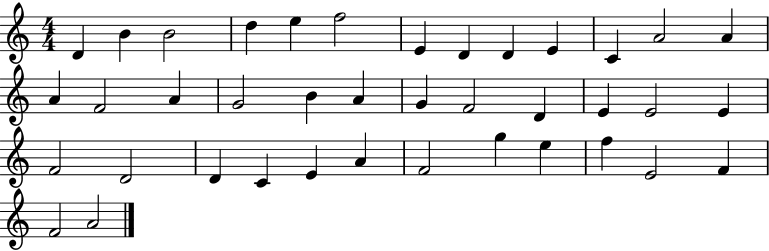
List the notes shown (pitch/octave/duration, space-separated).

D4/q B4/q B4/h D5/q E5/q F5/h E4/q D4/q D4/q E4/q C4/q A4/h A4/q A4/q F4/h A4/q G4/h B4/q A4/q G4/q F4/h D4/q E4/q E4/h E4/q F4/h D4/h D4/q C4/q E4/q A4/q F4/h G5/q E5/q F5/q E4/h F4/q F4/h A4/h